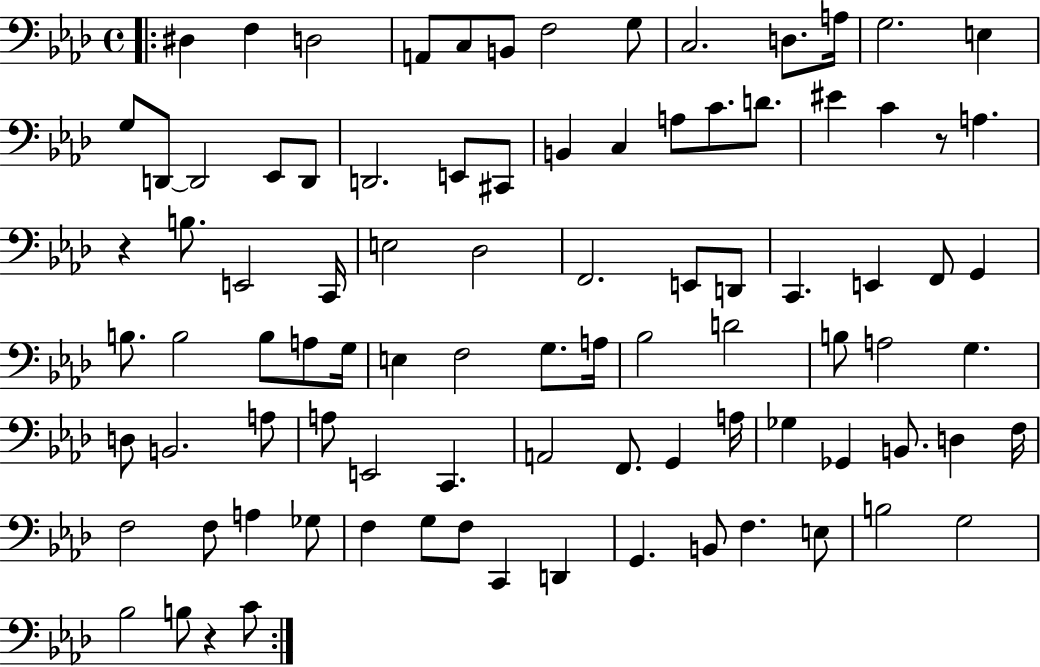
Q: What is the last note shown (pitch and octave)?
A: C4